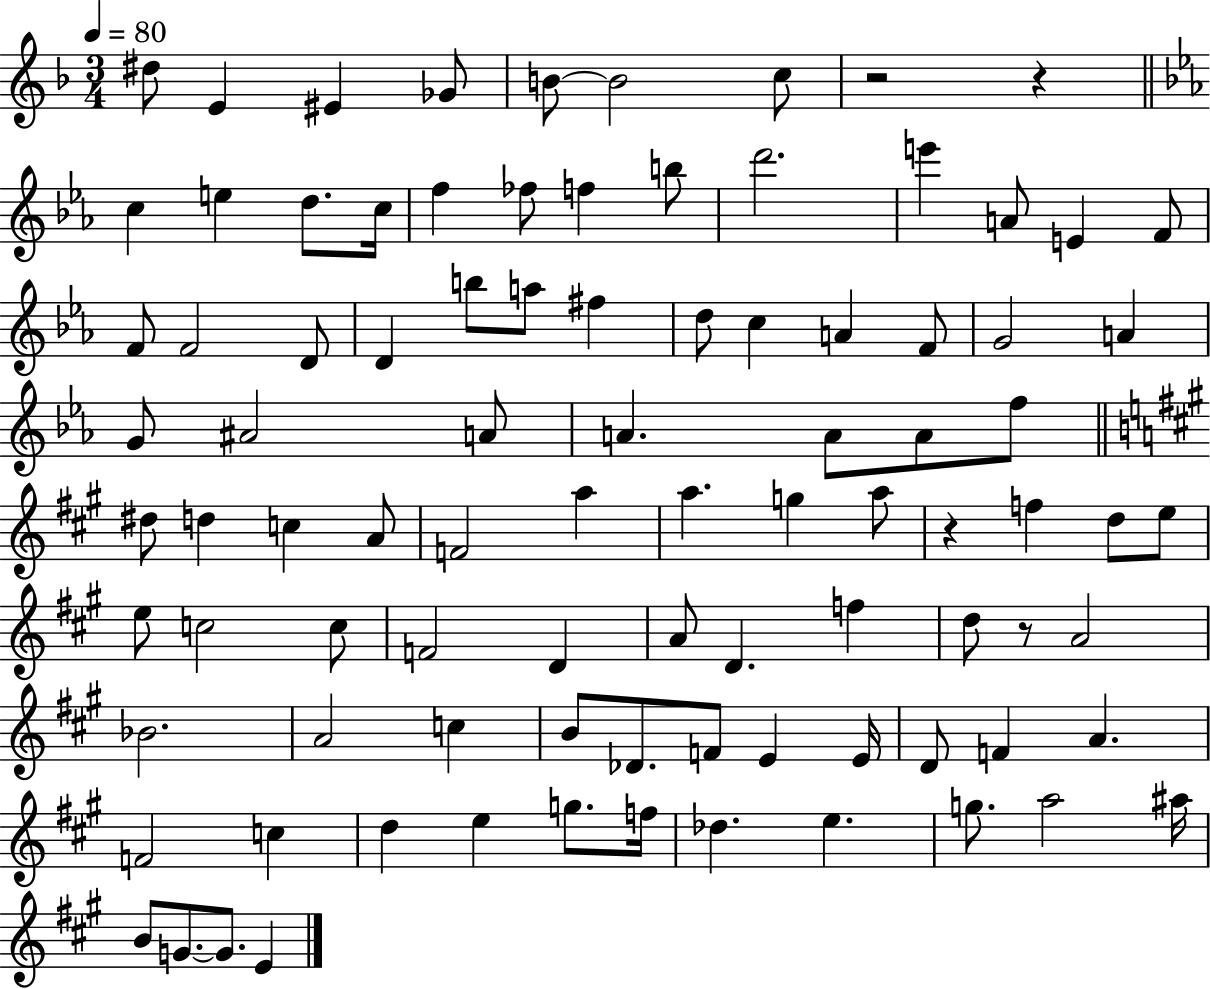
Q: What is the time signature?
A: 3/4